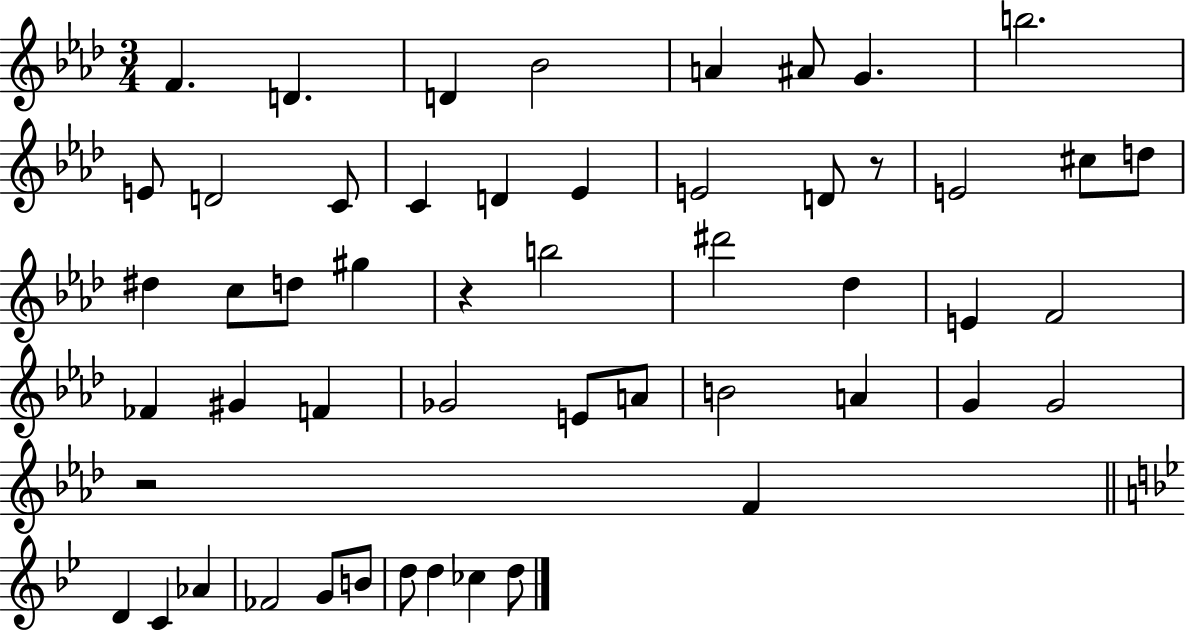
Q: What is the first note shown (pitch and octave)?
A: F4